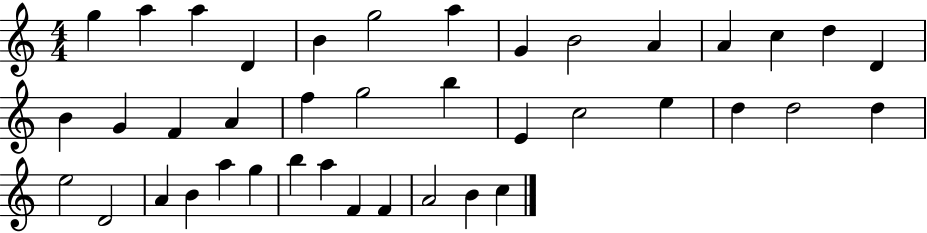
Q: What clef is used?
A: treble